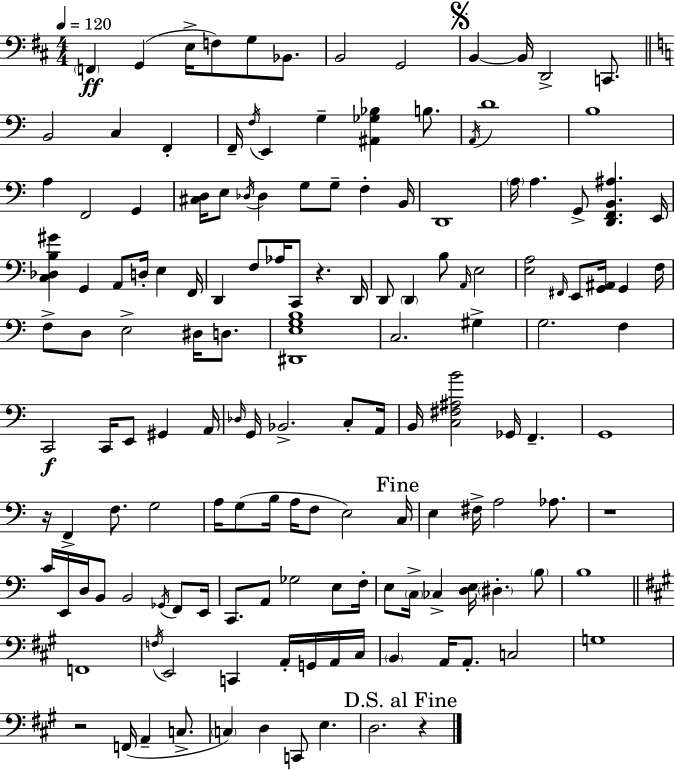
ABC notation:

X:1
T:
M:4/4
L:1/8
Q:1/4=120
K:D clef=bass
!ff!=F,,2 (G,,2 !accent!E,/2 =F,) G, _B,,3/2 | B,,4 G,,4 !segno!| B,,2- B,,/2 !accent!D,,4 =C,,3/2 ||
K:C clef=bass
B,,4 C,2 .F,,2 | !tenuto!F,,/2 {/F,/2} E,,2 !tenuto!G,2 [^A,,_G,_B,]2 =B,3/2 | {/A,,/2} D8 | B,8 |
A,2 F,,4 G,,2 | [^C,D,]/2 E, {/_D,/2} _D,2 G, !tenuto!G, .F,2 B,,/2 | D,,8 | A,/2 A,3 !accent!G,, [D,,F,,B,,^A,]3 E,,/2 |
[C,_D,B,^G]2 =G,,2 A,, .=D,/2 E,2 F,,/2 | D,,2 F, _A,/2 C,, z3 D,,/2 | D,, D,,2 B, {A,,/2} E,4 | [E,A,]4 {^F,,/2} E,, [G,,^A,,]/2 G,,2 =F,/2 |
!accent!F, D, !accent!E,4 ^D,/2 =D,3/2 | [^D,,E,G,B,]8 | C,6 !accent!^G,2 | G,6 F,2 |
!f!C,,4 C,,/2 E,, ^G,,2 A,,/2 | {_D,/2} G,,/2 !accent!_B,,6 .C, A,,/2 | B,,/2 [C,^F,^A,B]4 _G,,/2 !tenuto!=F,,3 | G,,8 |
z/2 !accent!F,,2 F,3/2 G,4 | A,/2 (G, B,/2 A,/2 F, E,4) C,/2 "^Fine"| E,2 !accent!^F,/2 A,4 _A,3/2 | z8 |
C/2 E,,/2 D,/2 B,, B,,4 {/_G,,/2} F,, E,,/2 | C,,3/2 A,, _G,4 E, .F,/2 | E, !accent!C,/2 !accent!_C,2 [D,E,]/2 .^D,3 B, | B,8 ||
K:A clef=bass
=F,,8 | {/=F,/2} E,,4 =C,,2 .A,,/2 =G,,/2 A,,/2 ^C,/2 | B,,2 A,,/2 .A,,3/2 =C,4 | =G,8 |
z4 (=F,,/2 !tenuto!A,,2 !accent!=C,3/2 | =C,2) D,2 =C,, E,3 | D,6 z2 "^D.S. al Fine"|]